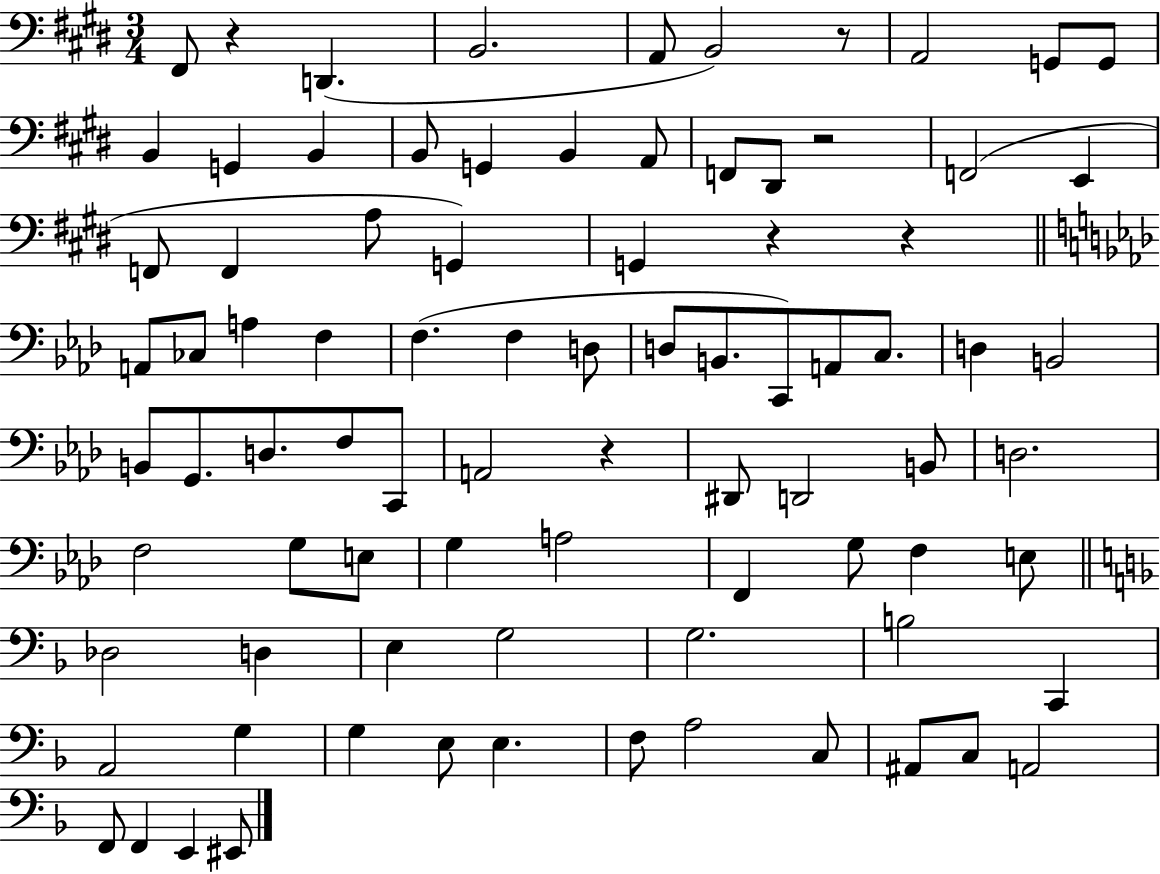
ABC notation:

X:1
T:
M:3/4
L:1/8
K:E clef=bass
F,, z2 (=D,,3 | B,,6 | A,, B,,4) z | A,,4 =G,, =G,, |
B,,2 =G,,2 B,,2 | B,, =G,,2 B,,2 A,, | =F,, D,, z4 | (=F,,4 E,,2 |
=F,, =F,,2 A, =G,,2) | =G,,2 z2 z2 ||
K:Ab clef=bass
=A,, _C, =A,2 F,2 | (F,3 F,2 =D, | =D, =B,,3/2 C,,) =A,, C,3/2 | =D,2 =B,,4 |
=B,, G,,3/2 =D,3/2 F, C,, | =A,,4 z2 | ^D,, =D,,4 =B,, | =D,6 |
F,4 G, =E, | G,2 =A,4 | F,,2 G, F,2 =E, ||
K:Dm clef=bass
_D,4 =D,2 | E,2 G,4 | G,6 | =B,4 C,,2 |
A,,4 G,2 | G,2 E, E,3 | F, A,4 C, | ^A,, C, =A,,4 |
F,, F,,2 E,,2 ^E,, |]